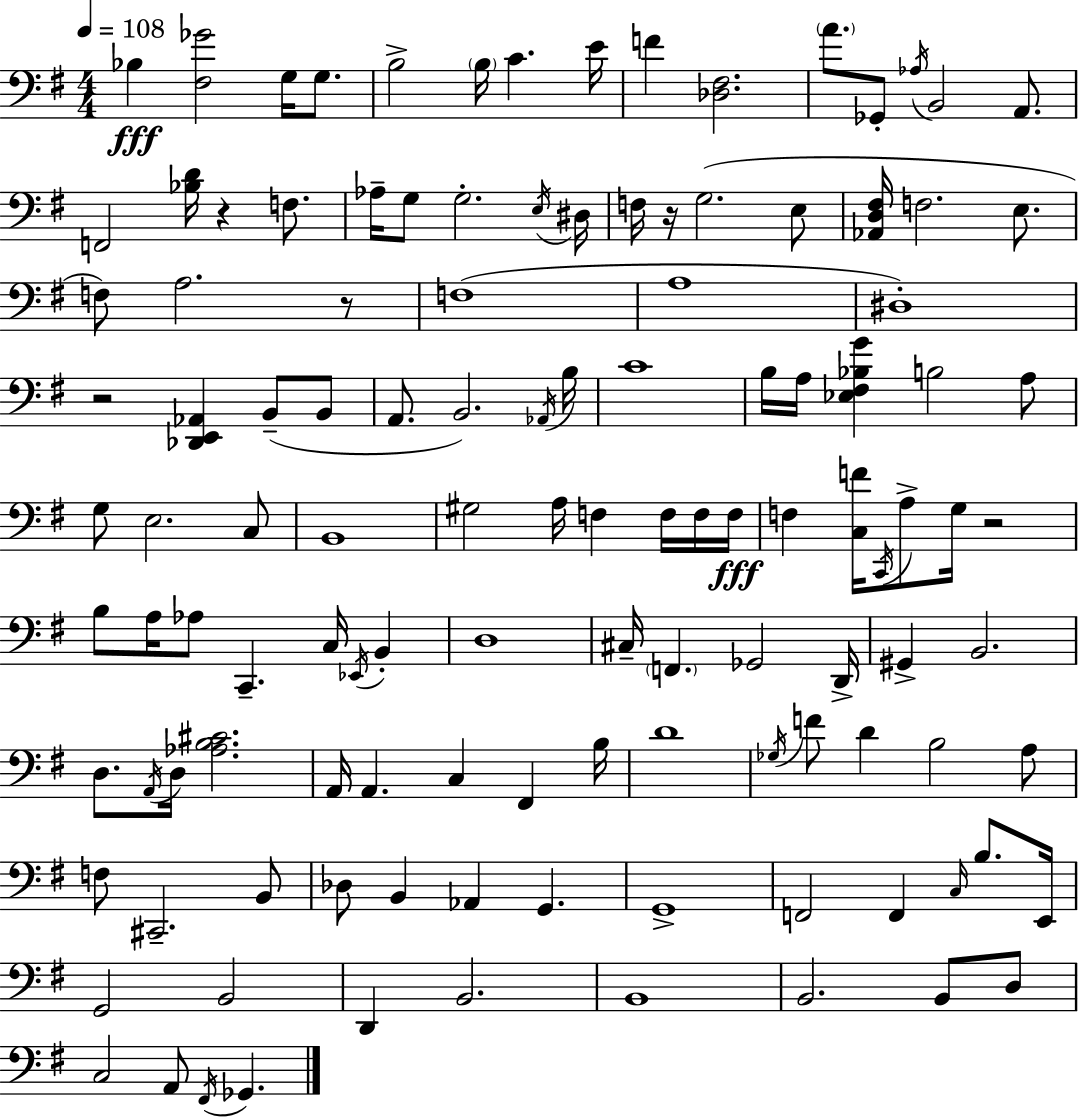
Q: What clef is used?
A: bass